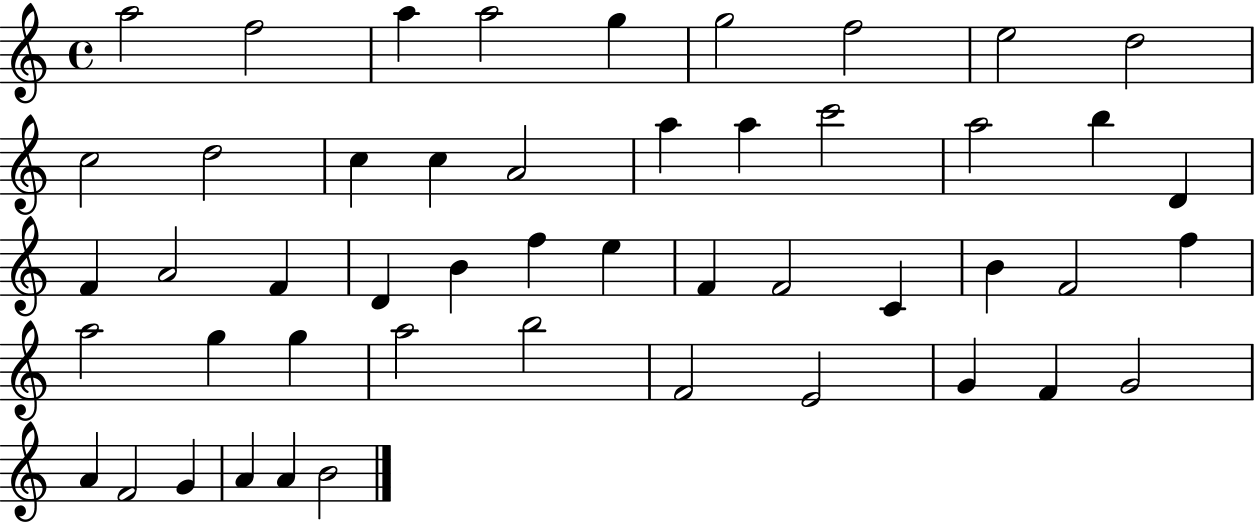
{
  \clef treble
  \time 4/4
  \defaultTimeSignature
  \key c \major
  a''2 f''2 | a''4 a''2 g''4 | g''2 f''2 | e''2 d''2 | \break c''2 d''2 | c''4 c''4 a'2 | a''4 a''4 c'''2 | a''2 b''4 d'4 | \break f'4 a'2 f'4 | d'4 b'4 f''4 e''4 | f'4 f'2 c'4 | b'4 f'2 f''4 | \break a''2 g''4 g''4 | a''2 b''2 | f'2 e'2 | g'4 f'4 g'2 | \break a'4 f'2 g'4 | a'4 a'4 b'2 | \bar "|."
}